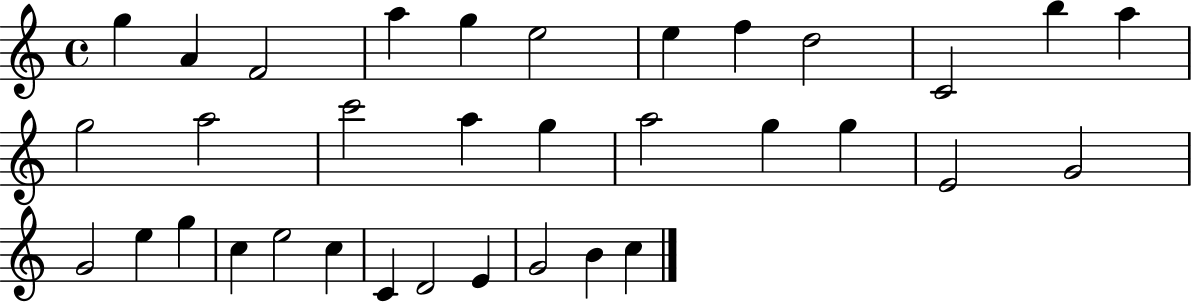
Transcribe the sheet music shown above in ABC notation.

X:1
T:
M:C
L:1/8
K:C
g2 A2 F4 | a2 g2 e4 | e2 f2 d4 | C4 b2 a2 |
g4 a4 | c'4 a2 g2 | a4 g2 g2 | E4 G4 |
G4 e2 g2 | c2 e4 c2 | C2 D4 E2 | G4 B2 c2 |]